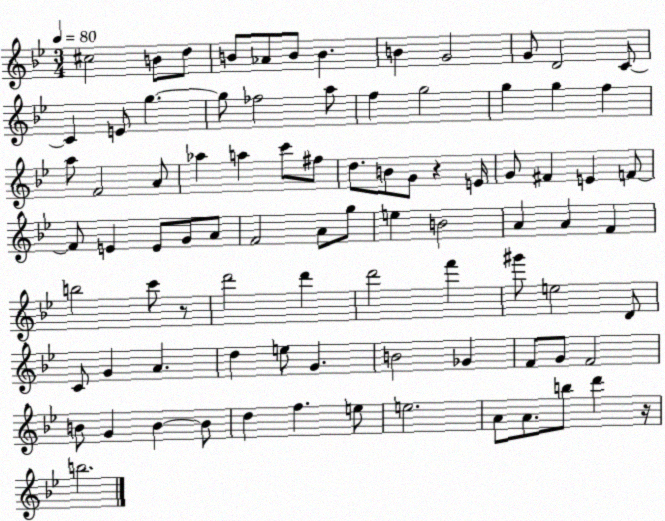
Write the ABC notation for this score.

X:1
T:
M:3/4
L:1/8
Q:1/4=80
K:Bb
^c4 =B d | =B _A =B =B3 | =B2 G4 | G D4 C- |
C2 =E g3- | g _f4 a | f2 g4 | g2 g2 f2 |
a F4 A | _a2 =a2 c' ^f | d3/2 =B G z2 =E/2 | G ^F2 =E2 =F- |
F =E2 =E G A | F4 A g | =e2 =B4 | A2 A2 F2 |
=b4 c' z | d'4 d'2 | d'4 f'2 | ^g' =e4 D |
C G2 A3 | d2 =e G3 | =B4 _G2 | F G F4 |
=B G2 =B2- =B | d2 f3 =e | =e6 | A A3/2 =b d'2 z/2 |
=b6 |]